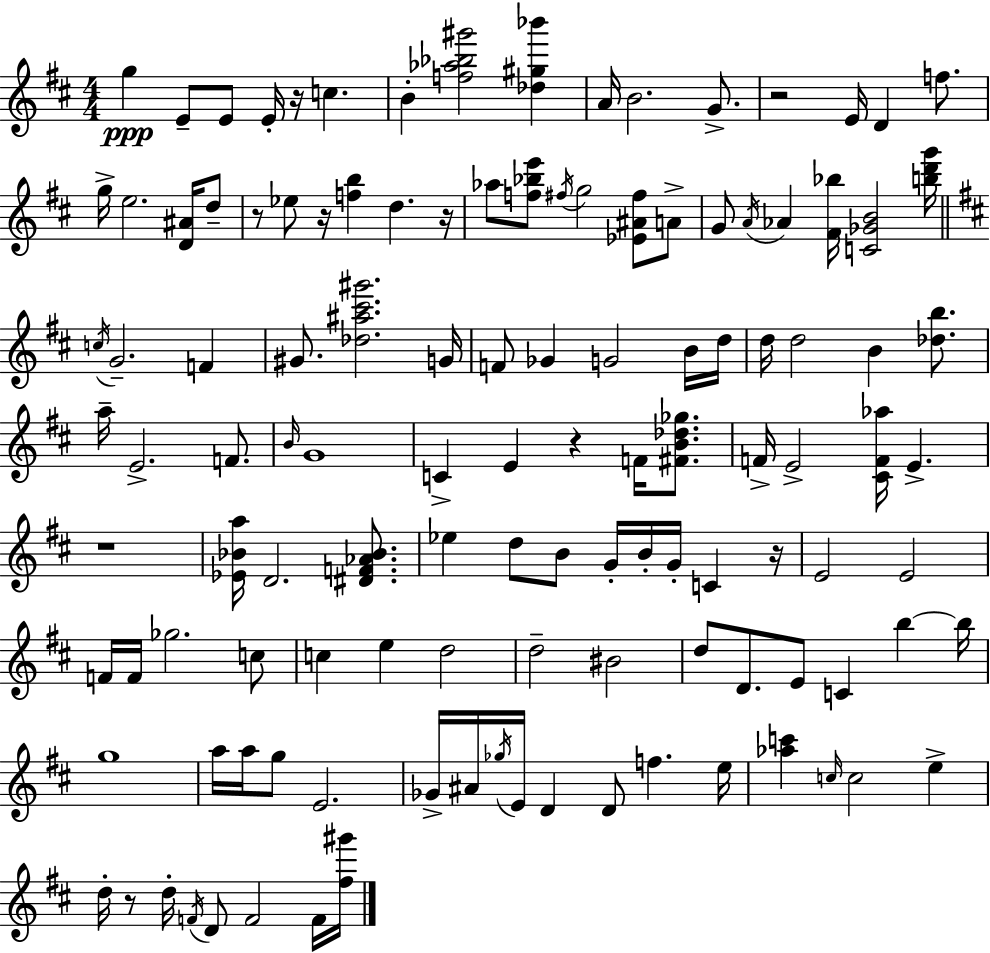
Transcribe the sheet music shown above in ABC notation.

X:1
T:
M:4/4
L:1/8
K:D
!ppp!g2 !tenuto!E E .E/2 z/2 =c3 | .B2 [=f_a_b^g']4 [_d^g_b']2 | A/2 B6 !accent!G3/2 | z4 E/2 D2 =f3/2 |
!accent!g/2 e6 [D^A]/2 !tenuto!d | z _e z/2 [=fb]2 d3 z/2 | _a [=f_be'] {/^f/2} g4 [_E^A^f] !accent!=A | G {/A/2} _A2 [F_b]/2 [=C_G=B]4 [=bd'=g']/2 ||
K:D
{/=c/2} !tenuto!G6 =F2 | ^G3/2 [_d^ac'^g']6 =G/2 | =F _G2 =G4 B/2 d/2 | d/2 d4 B2 [_db]3/2 |
!tenuto!a/2 !accent!E6 =F3/2 | {B/2} G8 | !accent!=C2 E2 z2 =F/2 [^FB_d_g]3/2 | !accent!=F/2 !accent!E4 [C=F_a]/2 !accent!E3 |
z8 | [_E_Ba]/2 D6 [^D=F_A_B]3/2 | _e2 d B .G/2 .B/2 .G/2 =C2 z/2 | E4 E4 |
=F/2 =F/2 _g6 =c | =c2 e2 d4 | !tenuto!d4 ^B4 | d D3/2 E =C2 b2- b/2 |
g8 | a/2 a/2 g E6 | !accent!_G/2 ^A/2 {/_g/2} E/2 D2 D =f3 e/2 | [_a=c']2 {=c/2} =c4 !accent!e2 |
.d/2 z .d/2 {/=F/2} D =F4 =F/2 [^f^g']/2 |]